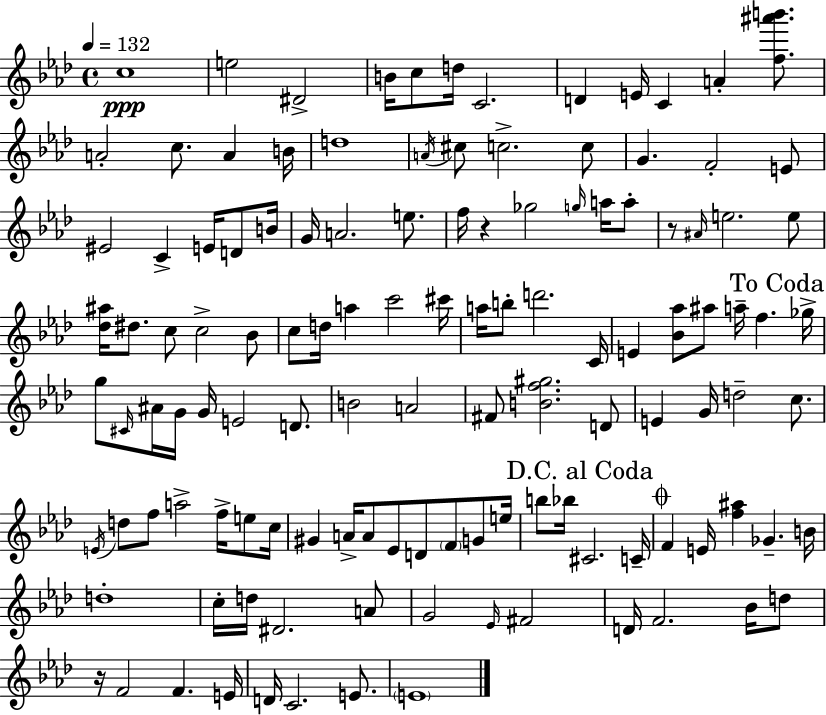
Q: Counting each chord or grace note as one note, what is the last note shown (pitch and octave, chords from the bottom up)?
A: E4